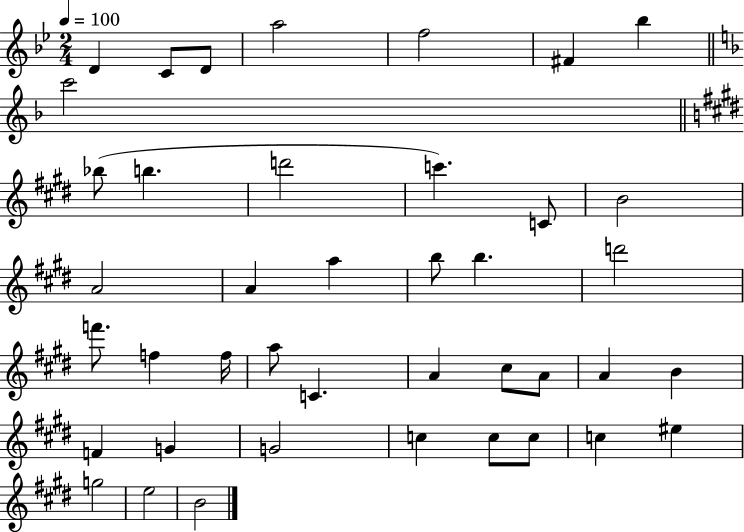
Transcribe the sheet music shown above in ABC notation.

X:1
T:
M:2/4
L:1/8
Q:1/4=100
K:Bb
D2 C D | a4 | f4 | ^F2 b2 ||
K:Dm
c'4 ||
K:E
(_b =b3 | =d'4 | =c'3) =C | B4 |
A4 | A2 a2 | b b3 | =d'4 |
=f'3/2 =f2 =f/2 | a =C3 | A2 c A | A2 B2 |
=F2 =G2 | =G4 | =c2 =c =c | =c2 ^e2 |
=g4 | e4 | B4 |]